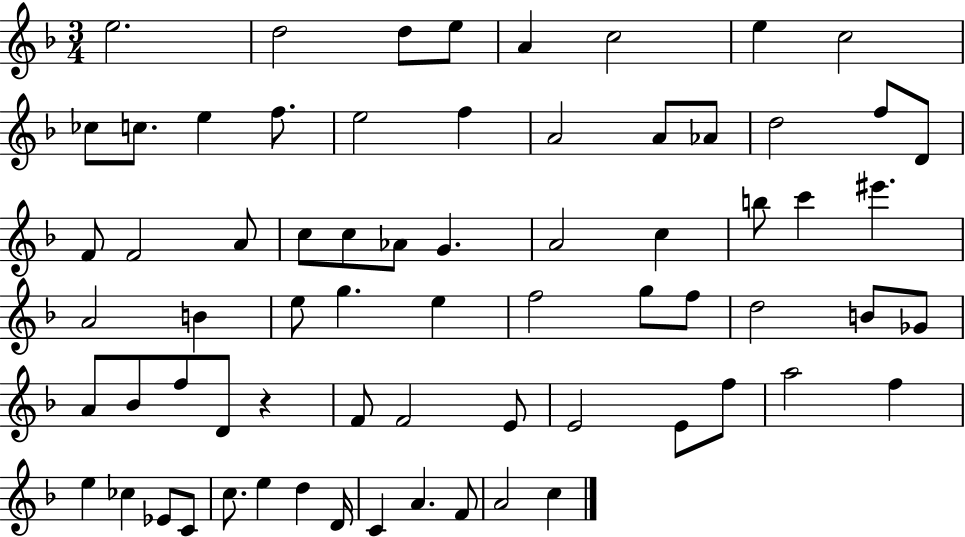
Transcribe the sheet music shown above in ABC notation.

X:1
T:
M:3/4
L:1/8
K:F
e6 | d4 d e | A2 c4 | e2 c4 |
_c =c3/2 e2 f3/2 | e4 f2 | A4 A _A | d4 f D |
F F4 A | c c _A G3 | A4 c2 | =b c'2 ^e'3 |
A4 =B2 | e g3 e2 | f4 g f | d4 =B _G |
A B f D z2 | F F4 E | E4 E f | a4 f2 |
e2 _c2 _E =C | c3/2 e2 d2 D/2 | C2 A3 F | A4 c2 |]